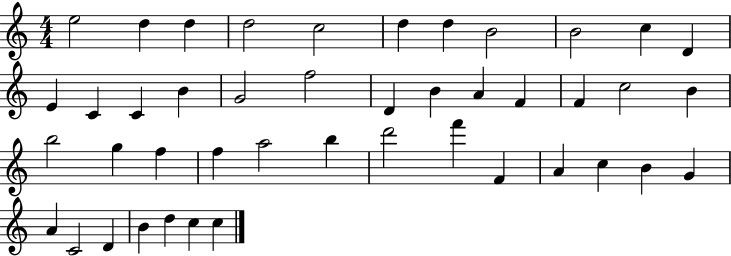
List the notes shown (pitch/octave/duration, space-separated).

E5/h D5/q D5/q D5/h C5/h D5/q D5/q B4/h B4/h C5/q D4/q E4/q C4/q C4/q B4/q G4/h F5/h D4/q B4/q A4/q F4/q F4/q C5/h B4/q B5/h G5/q F5/q F5/q A5/h B5/q D6/h F6/q F4/q A4/q C5/q B4/q G4/q A4/q C4/h D4/q B4/q D5/q C5/q C5/q